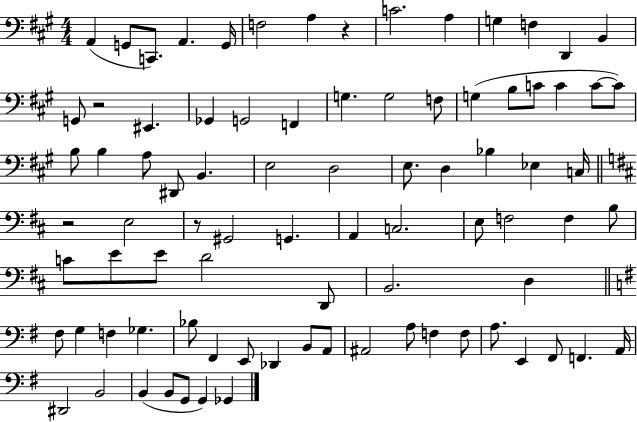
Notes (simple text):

A2/q G2/e C2/e. A2/q. G2/s F3/h A3/q R/q C4/h. A3/q G3/q F3/q D2/q B2/q G2/e R/h E#2/q. Gb2/q G2/h F2/q G3/q. G3/h F3/e G3/q B3/e C4/e C4/q C4/e C4/e B3/e B3/q A3/e D#2/e B2/q. E3/h D3/h E3/e. D3/q Bb3/q Eb3/q C3/s R/h E3/h R/e G#2/h G2/q. A2/q C3/h. E3/e F3/h F3/q B3/e C4/e E4/e E4/e D4/h D2/e B2/h. D3/q F#3/e G3/q F3/q Gb3/q. Bb3/e F#2/q E2/e Db2/q B2/e A2/e A#2/h A3/e F3/q F3/e A3/e. E2/q F#2/e F2/q. A2/s D#2/h B2/h B2/q B2/e G2/e G2/q Gb2/q